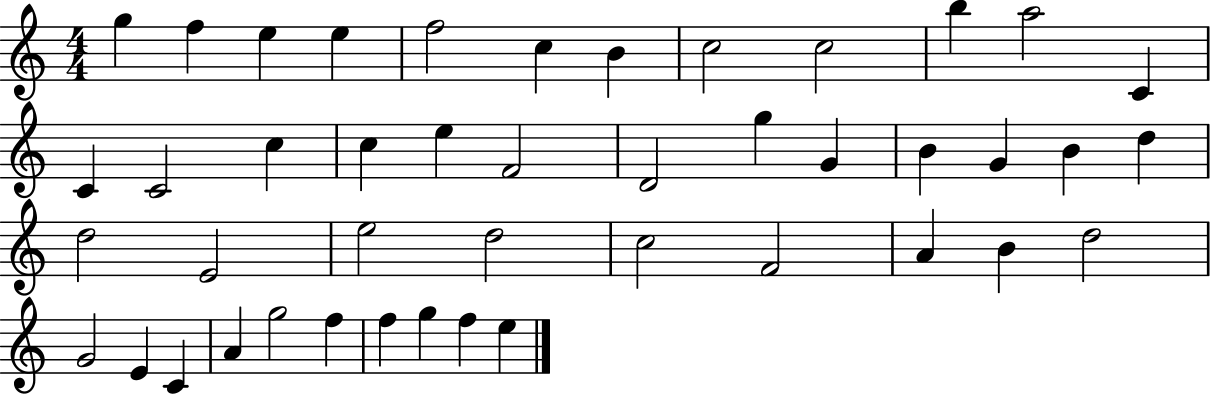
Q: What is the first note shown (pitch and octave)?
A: G5